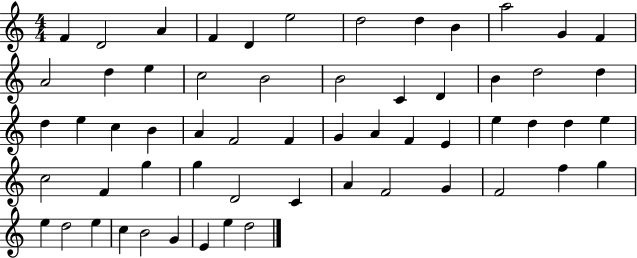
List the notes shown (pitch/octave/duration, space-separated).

F4/q D4/h A4/q F4/q D4/q E5/h D5/h D5/q B4/q A5/h G4/q F4/q A4/h D5/q E5/q C5/h B4/h B4/h C4/q D4/q B4/q D5/h D5/q D5/q E5/q C5/q B4/q A4/q F4/h F4/q G4/q A4/q F4/q E4/q E5/q D5/q D5/q E5/q C5/h F4/q G5/q G5/q D4/h C4/q A4/q F4/h G4/q F4/h F5/q G5/q E5/q D5/h E5/q C5/q B4/h G4/q E4/q E5/q D5/h